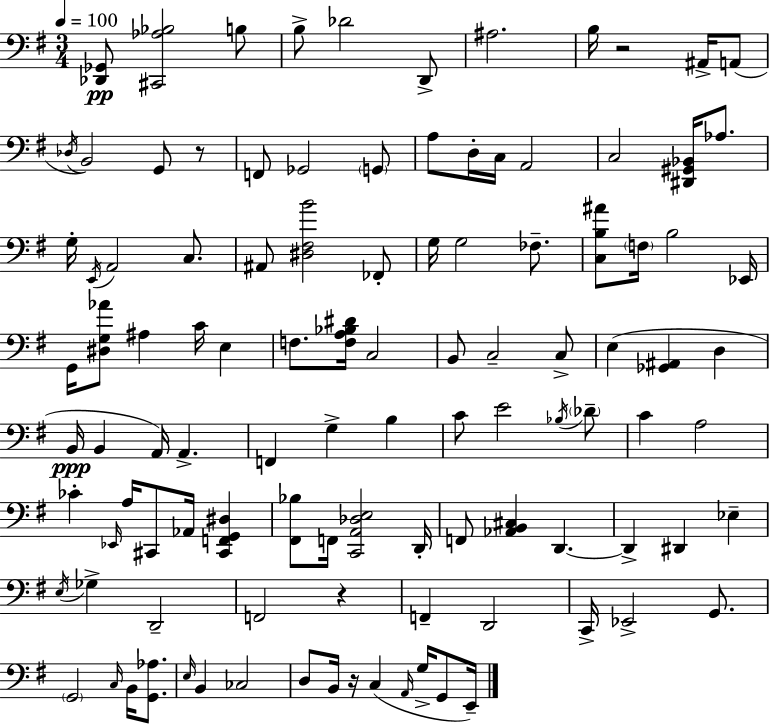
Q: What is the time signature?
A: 3/4